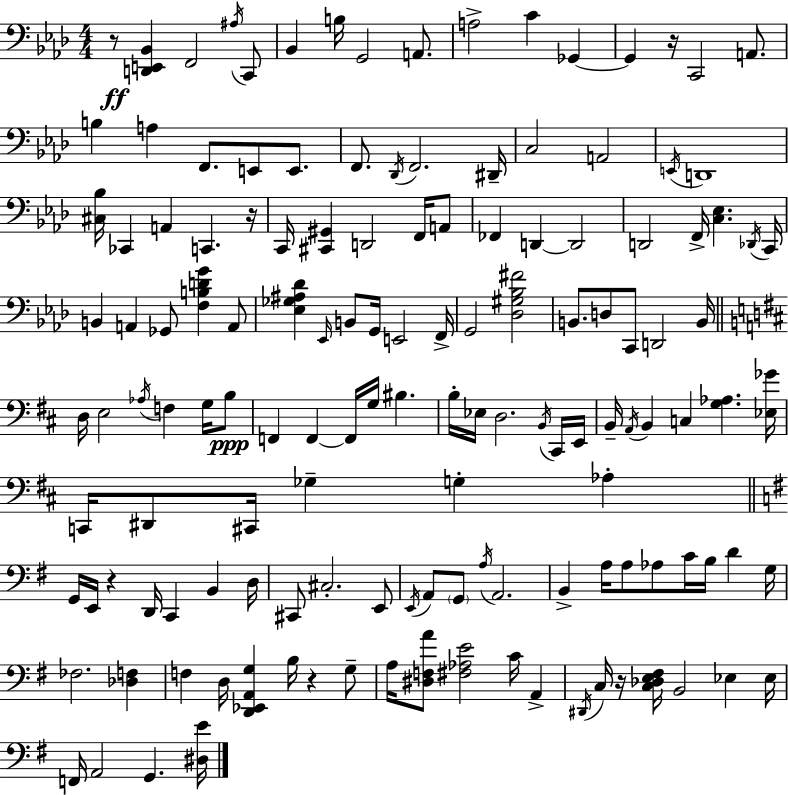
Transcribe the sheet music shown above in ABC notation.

X:1
T:
M:4/4
L:1/8
K:Fm clef=bass
!ff!z [=D,,=E,,B,,]2 F,,4 {/^A,/2} C,, | B,,2 =B,/2 G,,4 =A,,3/2 | !accent!=A,4 C2 _G,,2- | _G,,2 z/2 C,,4 =A,,3/2 |
=B,2 =A,2 F,,3/2 =E,, =E,,3/2 | F,,3/2 {/D,,/2} F,,6 !tenuto!^D,,/2 | C,4 =A,,4 | {/=E,,/2} =D,,8 |
[^C,B,]/2 _C,,2 =A,,2 =C,,3 z/2 | C,,/2 [^C,,^G,,]2 =D,,4 F,,/2 =A,, | _F,,2 =D,,2- =D,,4 | =D,,4 !accent!F,,/2 [C,E,]3 {/_D,,/2} C,,/2 |
=B,,2 =A,,2 _G,, [F,=B,=D=G]2 =A,, | [E,_G,^A,D]2 {E,,/2} =B,, =G,,/2 =E,,4 !accent!F,,/2 | G,,4 [D,^G,B,^F]4 | =B,,3/2 =D, C,, =D,,4 =B,,/2 ||
K:D clef=bass
D,/2 E,4 {/_A,/2} =F,2 G,/2 !ppp!B, | =F,,2 =F,,2- =F,,/2 G,/2 ^B,3 | .B,/2 _E,/2 D,6 {/B,,/2} C,,/2 =E,,/2 | !tenuto!B,,/2 {/A,,/2} B,,2 =C,2 [G,_A,]3 [_E,_G]/2 |
=C,,/2 ^D,, ^C,,/2 !tenuto!_G,2 .=G,2 ._A,2 ||
K:G clef=bass
G,,/2 E,,/2 z2 D,,/2 C,,2 B,,2 D,/2 | ^C,, .^C,6 E,, | {/E,,/2} A,, G,, {/A,/2} A,,6 | !accent!B,,2 A,/2 A, _A, C/2 B,/2 D2 G,/2 |
_F,6 [_D,=F,]2 | =F,2 D,/2 [D,,_E,,A,,G,]2 B,/2 z2 !tenuto!G, | A,/2 [^D,=F,A] [^F,_A,E]4 C/2 !accent!=A,,2 | {/^D,,/2} C,/2 z/2 [C,_D,E,F,]/2 B,,4 _E,2 _E,/2 |
=F,,/2 A,,4 G,,3 [^D,E]/2 |]